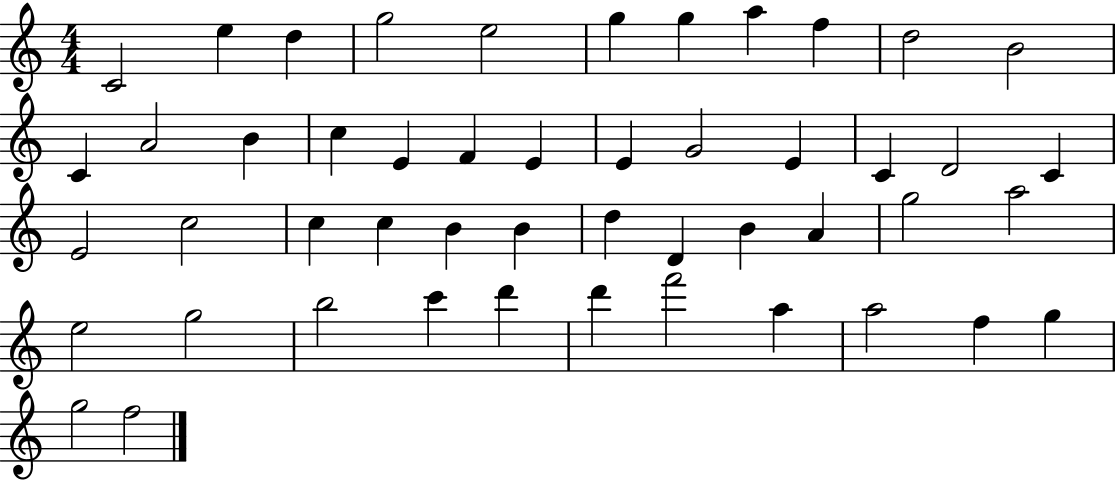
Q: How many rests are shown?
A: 0